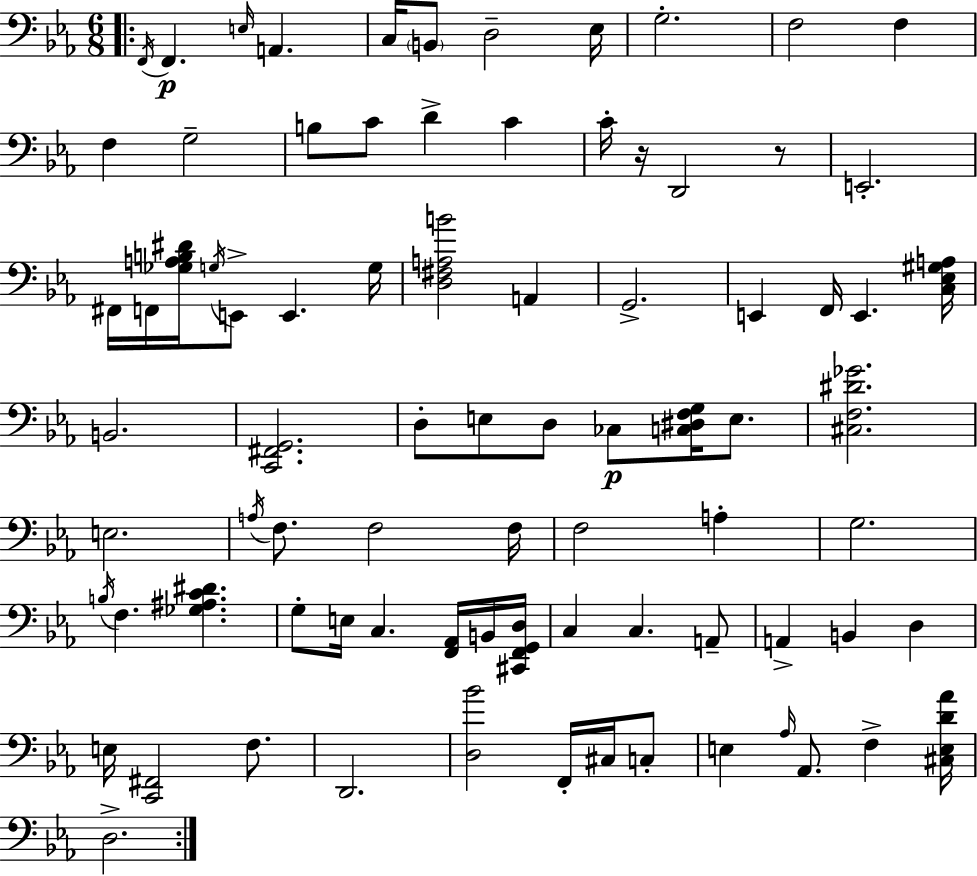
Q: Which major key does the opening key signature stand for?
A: Eb major